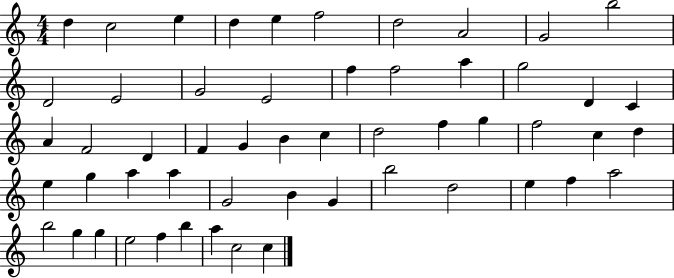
X:1
T:
M:4/4
L:1/8
K:C
d2 c4 e2 | d2 e2 f4 | d4 A4 | G4 b4 |
D4 E4 | G4 E4 | f2 f4 a2 | g4 D2 C2 |
A2 F4 D2 | F2 G2 B2 c2 | d4 f2 g2 | f4 c2 d2 |
e2 g2 a2 a2 | G4 B2 G2 | b4 d4 | e2 f2 a4 |
b4 g2 g2 | e4 f2 b2 | a2 c4 c2 |]